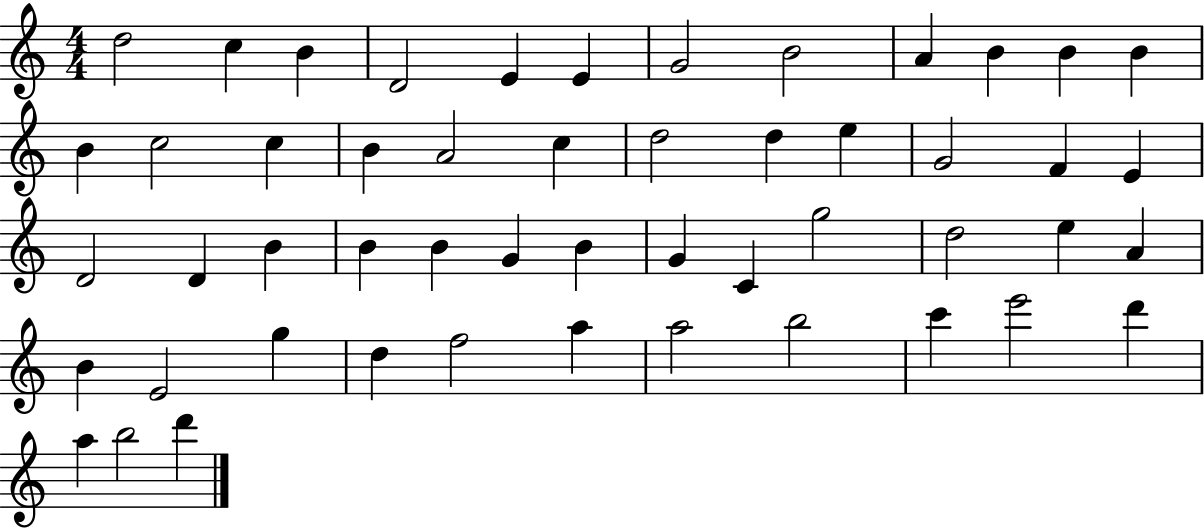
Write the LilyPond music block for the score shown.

{
  \clef treble
  \numericTimeSignature
  \time 4/4
  \key c \major
  d''2 c''4 b'4 | d'2 e'4 e'4 | g'2 b'2 | a'4 b'4 b'4 b'4 | \break b'4 c''2 c''4 | b'4 a'2 c''4 | d''2 d''4 e''4 | g'2 f'4 e'4 | \break d'2 d'4 b'4 | b'4 b'4 g'4 b'4 | g'4 c'4 g''2 | d''2 e''4 a'4 | \break b'4 e'2 g''4 | d''4 f''2 a''4 | a''2 b''2 | c'''4 e'''2 d'''4 | \break a''4 b''2 d'''4 | \bar "|."
}